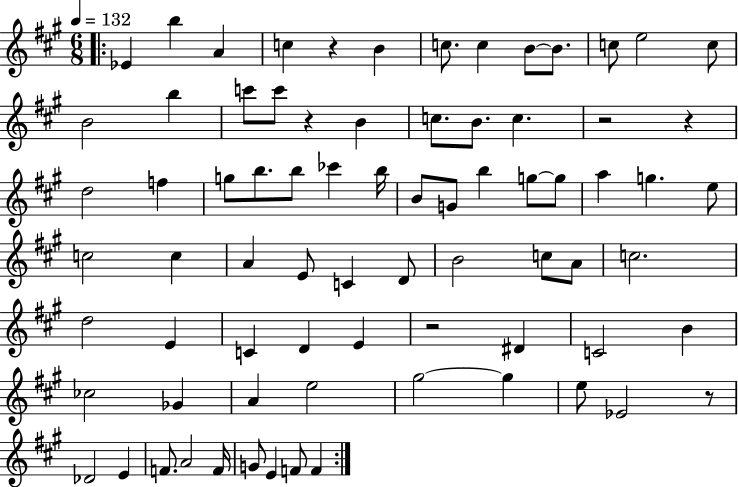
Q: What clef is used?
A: treble